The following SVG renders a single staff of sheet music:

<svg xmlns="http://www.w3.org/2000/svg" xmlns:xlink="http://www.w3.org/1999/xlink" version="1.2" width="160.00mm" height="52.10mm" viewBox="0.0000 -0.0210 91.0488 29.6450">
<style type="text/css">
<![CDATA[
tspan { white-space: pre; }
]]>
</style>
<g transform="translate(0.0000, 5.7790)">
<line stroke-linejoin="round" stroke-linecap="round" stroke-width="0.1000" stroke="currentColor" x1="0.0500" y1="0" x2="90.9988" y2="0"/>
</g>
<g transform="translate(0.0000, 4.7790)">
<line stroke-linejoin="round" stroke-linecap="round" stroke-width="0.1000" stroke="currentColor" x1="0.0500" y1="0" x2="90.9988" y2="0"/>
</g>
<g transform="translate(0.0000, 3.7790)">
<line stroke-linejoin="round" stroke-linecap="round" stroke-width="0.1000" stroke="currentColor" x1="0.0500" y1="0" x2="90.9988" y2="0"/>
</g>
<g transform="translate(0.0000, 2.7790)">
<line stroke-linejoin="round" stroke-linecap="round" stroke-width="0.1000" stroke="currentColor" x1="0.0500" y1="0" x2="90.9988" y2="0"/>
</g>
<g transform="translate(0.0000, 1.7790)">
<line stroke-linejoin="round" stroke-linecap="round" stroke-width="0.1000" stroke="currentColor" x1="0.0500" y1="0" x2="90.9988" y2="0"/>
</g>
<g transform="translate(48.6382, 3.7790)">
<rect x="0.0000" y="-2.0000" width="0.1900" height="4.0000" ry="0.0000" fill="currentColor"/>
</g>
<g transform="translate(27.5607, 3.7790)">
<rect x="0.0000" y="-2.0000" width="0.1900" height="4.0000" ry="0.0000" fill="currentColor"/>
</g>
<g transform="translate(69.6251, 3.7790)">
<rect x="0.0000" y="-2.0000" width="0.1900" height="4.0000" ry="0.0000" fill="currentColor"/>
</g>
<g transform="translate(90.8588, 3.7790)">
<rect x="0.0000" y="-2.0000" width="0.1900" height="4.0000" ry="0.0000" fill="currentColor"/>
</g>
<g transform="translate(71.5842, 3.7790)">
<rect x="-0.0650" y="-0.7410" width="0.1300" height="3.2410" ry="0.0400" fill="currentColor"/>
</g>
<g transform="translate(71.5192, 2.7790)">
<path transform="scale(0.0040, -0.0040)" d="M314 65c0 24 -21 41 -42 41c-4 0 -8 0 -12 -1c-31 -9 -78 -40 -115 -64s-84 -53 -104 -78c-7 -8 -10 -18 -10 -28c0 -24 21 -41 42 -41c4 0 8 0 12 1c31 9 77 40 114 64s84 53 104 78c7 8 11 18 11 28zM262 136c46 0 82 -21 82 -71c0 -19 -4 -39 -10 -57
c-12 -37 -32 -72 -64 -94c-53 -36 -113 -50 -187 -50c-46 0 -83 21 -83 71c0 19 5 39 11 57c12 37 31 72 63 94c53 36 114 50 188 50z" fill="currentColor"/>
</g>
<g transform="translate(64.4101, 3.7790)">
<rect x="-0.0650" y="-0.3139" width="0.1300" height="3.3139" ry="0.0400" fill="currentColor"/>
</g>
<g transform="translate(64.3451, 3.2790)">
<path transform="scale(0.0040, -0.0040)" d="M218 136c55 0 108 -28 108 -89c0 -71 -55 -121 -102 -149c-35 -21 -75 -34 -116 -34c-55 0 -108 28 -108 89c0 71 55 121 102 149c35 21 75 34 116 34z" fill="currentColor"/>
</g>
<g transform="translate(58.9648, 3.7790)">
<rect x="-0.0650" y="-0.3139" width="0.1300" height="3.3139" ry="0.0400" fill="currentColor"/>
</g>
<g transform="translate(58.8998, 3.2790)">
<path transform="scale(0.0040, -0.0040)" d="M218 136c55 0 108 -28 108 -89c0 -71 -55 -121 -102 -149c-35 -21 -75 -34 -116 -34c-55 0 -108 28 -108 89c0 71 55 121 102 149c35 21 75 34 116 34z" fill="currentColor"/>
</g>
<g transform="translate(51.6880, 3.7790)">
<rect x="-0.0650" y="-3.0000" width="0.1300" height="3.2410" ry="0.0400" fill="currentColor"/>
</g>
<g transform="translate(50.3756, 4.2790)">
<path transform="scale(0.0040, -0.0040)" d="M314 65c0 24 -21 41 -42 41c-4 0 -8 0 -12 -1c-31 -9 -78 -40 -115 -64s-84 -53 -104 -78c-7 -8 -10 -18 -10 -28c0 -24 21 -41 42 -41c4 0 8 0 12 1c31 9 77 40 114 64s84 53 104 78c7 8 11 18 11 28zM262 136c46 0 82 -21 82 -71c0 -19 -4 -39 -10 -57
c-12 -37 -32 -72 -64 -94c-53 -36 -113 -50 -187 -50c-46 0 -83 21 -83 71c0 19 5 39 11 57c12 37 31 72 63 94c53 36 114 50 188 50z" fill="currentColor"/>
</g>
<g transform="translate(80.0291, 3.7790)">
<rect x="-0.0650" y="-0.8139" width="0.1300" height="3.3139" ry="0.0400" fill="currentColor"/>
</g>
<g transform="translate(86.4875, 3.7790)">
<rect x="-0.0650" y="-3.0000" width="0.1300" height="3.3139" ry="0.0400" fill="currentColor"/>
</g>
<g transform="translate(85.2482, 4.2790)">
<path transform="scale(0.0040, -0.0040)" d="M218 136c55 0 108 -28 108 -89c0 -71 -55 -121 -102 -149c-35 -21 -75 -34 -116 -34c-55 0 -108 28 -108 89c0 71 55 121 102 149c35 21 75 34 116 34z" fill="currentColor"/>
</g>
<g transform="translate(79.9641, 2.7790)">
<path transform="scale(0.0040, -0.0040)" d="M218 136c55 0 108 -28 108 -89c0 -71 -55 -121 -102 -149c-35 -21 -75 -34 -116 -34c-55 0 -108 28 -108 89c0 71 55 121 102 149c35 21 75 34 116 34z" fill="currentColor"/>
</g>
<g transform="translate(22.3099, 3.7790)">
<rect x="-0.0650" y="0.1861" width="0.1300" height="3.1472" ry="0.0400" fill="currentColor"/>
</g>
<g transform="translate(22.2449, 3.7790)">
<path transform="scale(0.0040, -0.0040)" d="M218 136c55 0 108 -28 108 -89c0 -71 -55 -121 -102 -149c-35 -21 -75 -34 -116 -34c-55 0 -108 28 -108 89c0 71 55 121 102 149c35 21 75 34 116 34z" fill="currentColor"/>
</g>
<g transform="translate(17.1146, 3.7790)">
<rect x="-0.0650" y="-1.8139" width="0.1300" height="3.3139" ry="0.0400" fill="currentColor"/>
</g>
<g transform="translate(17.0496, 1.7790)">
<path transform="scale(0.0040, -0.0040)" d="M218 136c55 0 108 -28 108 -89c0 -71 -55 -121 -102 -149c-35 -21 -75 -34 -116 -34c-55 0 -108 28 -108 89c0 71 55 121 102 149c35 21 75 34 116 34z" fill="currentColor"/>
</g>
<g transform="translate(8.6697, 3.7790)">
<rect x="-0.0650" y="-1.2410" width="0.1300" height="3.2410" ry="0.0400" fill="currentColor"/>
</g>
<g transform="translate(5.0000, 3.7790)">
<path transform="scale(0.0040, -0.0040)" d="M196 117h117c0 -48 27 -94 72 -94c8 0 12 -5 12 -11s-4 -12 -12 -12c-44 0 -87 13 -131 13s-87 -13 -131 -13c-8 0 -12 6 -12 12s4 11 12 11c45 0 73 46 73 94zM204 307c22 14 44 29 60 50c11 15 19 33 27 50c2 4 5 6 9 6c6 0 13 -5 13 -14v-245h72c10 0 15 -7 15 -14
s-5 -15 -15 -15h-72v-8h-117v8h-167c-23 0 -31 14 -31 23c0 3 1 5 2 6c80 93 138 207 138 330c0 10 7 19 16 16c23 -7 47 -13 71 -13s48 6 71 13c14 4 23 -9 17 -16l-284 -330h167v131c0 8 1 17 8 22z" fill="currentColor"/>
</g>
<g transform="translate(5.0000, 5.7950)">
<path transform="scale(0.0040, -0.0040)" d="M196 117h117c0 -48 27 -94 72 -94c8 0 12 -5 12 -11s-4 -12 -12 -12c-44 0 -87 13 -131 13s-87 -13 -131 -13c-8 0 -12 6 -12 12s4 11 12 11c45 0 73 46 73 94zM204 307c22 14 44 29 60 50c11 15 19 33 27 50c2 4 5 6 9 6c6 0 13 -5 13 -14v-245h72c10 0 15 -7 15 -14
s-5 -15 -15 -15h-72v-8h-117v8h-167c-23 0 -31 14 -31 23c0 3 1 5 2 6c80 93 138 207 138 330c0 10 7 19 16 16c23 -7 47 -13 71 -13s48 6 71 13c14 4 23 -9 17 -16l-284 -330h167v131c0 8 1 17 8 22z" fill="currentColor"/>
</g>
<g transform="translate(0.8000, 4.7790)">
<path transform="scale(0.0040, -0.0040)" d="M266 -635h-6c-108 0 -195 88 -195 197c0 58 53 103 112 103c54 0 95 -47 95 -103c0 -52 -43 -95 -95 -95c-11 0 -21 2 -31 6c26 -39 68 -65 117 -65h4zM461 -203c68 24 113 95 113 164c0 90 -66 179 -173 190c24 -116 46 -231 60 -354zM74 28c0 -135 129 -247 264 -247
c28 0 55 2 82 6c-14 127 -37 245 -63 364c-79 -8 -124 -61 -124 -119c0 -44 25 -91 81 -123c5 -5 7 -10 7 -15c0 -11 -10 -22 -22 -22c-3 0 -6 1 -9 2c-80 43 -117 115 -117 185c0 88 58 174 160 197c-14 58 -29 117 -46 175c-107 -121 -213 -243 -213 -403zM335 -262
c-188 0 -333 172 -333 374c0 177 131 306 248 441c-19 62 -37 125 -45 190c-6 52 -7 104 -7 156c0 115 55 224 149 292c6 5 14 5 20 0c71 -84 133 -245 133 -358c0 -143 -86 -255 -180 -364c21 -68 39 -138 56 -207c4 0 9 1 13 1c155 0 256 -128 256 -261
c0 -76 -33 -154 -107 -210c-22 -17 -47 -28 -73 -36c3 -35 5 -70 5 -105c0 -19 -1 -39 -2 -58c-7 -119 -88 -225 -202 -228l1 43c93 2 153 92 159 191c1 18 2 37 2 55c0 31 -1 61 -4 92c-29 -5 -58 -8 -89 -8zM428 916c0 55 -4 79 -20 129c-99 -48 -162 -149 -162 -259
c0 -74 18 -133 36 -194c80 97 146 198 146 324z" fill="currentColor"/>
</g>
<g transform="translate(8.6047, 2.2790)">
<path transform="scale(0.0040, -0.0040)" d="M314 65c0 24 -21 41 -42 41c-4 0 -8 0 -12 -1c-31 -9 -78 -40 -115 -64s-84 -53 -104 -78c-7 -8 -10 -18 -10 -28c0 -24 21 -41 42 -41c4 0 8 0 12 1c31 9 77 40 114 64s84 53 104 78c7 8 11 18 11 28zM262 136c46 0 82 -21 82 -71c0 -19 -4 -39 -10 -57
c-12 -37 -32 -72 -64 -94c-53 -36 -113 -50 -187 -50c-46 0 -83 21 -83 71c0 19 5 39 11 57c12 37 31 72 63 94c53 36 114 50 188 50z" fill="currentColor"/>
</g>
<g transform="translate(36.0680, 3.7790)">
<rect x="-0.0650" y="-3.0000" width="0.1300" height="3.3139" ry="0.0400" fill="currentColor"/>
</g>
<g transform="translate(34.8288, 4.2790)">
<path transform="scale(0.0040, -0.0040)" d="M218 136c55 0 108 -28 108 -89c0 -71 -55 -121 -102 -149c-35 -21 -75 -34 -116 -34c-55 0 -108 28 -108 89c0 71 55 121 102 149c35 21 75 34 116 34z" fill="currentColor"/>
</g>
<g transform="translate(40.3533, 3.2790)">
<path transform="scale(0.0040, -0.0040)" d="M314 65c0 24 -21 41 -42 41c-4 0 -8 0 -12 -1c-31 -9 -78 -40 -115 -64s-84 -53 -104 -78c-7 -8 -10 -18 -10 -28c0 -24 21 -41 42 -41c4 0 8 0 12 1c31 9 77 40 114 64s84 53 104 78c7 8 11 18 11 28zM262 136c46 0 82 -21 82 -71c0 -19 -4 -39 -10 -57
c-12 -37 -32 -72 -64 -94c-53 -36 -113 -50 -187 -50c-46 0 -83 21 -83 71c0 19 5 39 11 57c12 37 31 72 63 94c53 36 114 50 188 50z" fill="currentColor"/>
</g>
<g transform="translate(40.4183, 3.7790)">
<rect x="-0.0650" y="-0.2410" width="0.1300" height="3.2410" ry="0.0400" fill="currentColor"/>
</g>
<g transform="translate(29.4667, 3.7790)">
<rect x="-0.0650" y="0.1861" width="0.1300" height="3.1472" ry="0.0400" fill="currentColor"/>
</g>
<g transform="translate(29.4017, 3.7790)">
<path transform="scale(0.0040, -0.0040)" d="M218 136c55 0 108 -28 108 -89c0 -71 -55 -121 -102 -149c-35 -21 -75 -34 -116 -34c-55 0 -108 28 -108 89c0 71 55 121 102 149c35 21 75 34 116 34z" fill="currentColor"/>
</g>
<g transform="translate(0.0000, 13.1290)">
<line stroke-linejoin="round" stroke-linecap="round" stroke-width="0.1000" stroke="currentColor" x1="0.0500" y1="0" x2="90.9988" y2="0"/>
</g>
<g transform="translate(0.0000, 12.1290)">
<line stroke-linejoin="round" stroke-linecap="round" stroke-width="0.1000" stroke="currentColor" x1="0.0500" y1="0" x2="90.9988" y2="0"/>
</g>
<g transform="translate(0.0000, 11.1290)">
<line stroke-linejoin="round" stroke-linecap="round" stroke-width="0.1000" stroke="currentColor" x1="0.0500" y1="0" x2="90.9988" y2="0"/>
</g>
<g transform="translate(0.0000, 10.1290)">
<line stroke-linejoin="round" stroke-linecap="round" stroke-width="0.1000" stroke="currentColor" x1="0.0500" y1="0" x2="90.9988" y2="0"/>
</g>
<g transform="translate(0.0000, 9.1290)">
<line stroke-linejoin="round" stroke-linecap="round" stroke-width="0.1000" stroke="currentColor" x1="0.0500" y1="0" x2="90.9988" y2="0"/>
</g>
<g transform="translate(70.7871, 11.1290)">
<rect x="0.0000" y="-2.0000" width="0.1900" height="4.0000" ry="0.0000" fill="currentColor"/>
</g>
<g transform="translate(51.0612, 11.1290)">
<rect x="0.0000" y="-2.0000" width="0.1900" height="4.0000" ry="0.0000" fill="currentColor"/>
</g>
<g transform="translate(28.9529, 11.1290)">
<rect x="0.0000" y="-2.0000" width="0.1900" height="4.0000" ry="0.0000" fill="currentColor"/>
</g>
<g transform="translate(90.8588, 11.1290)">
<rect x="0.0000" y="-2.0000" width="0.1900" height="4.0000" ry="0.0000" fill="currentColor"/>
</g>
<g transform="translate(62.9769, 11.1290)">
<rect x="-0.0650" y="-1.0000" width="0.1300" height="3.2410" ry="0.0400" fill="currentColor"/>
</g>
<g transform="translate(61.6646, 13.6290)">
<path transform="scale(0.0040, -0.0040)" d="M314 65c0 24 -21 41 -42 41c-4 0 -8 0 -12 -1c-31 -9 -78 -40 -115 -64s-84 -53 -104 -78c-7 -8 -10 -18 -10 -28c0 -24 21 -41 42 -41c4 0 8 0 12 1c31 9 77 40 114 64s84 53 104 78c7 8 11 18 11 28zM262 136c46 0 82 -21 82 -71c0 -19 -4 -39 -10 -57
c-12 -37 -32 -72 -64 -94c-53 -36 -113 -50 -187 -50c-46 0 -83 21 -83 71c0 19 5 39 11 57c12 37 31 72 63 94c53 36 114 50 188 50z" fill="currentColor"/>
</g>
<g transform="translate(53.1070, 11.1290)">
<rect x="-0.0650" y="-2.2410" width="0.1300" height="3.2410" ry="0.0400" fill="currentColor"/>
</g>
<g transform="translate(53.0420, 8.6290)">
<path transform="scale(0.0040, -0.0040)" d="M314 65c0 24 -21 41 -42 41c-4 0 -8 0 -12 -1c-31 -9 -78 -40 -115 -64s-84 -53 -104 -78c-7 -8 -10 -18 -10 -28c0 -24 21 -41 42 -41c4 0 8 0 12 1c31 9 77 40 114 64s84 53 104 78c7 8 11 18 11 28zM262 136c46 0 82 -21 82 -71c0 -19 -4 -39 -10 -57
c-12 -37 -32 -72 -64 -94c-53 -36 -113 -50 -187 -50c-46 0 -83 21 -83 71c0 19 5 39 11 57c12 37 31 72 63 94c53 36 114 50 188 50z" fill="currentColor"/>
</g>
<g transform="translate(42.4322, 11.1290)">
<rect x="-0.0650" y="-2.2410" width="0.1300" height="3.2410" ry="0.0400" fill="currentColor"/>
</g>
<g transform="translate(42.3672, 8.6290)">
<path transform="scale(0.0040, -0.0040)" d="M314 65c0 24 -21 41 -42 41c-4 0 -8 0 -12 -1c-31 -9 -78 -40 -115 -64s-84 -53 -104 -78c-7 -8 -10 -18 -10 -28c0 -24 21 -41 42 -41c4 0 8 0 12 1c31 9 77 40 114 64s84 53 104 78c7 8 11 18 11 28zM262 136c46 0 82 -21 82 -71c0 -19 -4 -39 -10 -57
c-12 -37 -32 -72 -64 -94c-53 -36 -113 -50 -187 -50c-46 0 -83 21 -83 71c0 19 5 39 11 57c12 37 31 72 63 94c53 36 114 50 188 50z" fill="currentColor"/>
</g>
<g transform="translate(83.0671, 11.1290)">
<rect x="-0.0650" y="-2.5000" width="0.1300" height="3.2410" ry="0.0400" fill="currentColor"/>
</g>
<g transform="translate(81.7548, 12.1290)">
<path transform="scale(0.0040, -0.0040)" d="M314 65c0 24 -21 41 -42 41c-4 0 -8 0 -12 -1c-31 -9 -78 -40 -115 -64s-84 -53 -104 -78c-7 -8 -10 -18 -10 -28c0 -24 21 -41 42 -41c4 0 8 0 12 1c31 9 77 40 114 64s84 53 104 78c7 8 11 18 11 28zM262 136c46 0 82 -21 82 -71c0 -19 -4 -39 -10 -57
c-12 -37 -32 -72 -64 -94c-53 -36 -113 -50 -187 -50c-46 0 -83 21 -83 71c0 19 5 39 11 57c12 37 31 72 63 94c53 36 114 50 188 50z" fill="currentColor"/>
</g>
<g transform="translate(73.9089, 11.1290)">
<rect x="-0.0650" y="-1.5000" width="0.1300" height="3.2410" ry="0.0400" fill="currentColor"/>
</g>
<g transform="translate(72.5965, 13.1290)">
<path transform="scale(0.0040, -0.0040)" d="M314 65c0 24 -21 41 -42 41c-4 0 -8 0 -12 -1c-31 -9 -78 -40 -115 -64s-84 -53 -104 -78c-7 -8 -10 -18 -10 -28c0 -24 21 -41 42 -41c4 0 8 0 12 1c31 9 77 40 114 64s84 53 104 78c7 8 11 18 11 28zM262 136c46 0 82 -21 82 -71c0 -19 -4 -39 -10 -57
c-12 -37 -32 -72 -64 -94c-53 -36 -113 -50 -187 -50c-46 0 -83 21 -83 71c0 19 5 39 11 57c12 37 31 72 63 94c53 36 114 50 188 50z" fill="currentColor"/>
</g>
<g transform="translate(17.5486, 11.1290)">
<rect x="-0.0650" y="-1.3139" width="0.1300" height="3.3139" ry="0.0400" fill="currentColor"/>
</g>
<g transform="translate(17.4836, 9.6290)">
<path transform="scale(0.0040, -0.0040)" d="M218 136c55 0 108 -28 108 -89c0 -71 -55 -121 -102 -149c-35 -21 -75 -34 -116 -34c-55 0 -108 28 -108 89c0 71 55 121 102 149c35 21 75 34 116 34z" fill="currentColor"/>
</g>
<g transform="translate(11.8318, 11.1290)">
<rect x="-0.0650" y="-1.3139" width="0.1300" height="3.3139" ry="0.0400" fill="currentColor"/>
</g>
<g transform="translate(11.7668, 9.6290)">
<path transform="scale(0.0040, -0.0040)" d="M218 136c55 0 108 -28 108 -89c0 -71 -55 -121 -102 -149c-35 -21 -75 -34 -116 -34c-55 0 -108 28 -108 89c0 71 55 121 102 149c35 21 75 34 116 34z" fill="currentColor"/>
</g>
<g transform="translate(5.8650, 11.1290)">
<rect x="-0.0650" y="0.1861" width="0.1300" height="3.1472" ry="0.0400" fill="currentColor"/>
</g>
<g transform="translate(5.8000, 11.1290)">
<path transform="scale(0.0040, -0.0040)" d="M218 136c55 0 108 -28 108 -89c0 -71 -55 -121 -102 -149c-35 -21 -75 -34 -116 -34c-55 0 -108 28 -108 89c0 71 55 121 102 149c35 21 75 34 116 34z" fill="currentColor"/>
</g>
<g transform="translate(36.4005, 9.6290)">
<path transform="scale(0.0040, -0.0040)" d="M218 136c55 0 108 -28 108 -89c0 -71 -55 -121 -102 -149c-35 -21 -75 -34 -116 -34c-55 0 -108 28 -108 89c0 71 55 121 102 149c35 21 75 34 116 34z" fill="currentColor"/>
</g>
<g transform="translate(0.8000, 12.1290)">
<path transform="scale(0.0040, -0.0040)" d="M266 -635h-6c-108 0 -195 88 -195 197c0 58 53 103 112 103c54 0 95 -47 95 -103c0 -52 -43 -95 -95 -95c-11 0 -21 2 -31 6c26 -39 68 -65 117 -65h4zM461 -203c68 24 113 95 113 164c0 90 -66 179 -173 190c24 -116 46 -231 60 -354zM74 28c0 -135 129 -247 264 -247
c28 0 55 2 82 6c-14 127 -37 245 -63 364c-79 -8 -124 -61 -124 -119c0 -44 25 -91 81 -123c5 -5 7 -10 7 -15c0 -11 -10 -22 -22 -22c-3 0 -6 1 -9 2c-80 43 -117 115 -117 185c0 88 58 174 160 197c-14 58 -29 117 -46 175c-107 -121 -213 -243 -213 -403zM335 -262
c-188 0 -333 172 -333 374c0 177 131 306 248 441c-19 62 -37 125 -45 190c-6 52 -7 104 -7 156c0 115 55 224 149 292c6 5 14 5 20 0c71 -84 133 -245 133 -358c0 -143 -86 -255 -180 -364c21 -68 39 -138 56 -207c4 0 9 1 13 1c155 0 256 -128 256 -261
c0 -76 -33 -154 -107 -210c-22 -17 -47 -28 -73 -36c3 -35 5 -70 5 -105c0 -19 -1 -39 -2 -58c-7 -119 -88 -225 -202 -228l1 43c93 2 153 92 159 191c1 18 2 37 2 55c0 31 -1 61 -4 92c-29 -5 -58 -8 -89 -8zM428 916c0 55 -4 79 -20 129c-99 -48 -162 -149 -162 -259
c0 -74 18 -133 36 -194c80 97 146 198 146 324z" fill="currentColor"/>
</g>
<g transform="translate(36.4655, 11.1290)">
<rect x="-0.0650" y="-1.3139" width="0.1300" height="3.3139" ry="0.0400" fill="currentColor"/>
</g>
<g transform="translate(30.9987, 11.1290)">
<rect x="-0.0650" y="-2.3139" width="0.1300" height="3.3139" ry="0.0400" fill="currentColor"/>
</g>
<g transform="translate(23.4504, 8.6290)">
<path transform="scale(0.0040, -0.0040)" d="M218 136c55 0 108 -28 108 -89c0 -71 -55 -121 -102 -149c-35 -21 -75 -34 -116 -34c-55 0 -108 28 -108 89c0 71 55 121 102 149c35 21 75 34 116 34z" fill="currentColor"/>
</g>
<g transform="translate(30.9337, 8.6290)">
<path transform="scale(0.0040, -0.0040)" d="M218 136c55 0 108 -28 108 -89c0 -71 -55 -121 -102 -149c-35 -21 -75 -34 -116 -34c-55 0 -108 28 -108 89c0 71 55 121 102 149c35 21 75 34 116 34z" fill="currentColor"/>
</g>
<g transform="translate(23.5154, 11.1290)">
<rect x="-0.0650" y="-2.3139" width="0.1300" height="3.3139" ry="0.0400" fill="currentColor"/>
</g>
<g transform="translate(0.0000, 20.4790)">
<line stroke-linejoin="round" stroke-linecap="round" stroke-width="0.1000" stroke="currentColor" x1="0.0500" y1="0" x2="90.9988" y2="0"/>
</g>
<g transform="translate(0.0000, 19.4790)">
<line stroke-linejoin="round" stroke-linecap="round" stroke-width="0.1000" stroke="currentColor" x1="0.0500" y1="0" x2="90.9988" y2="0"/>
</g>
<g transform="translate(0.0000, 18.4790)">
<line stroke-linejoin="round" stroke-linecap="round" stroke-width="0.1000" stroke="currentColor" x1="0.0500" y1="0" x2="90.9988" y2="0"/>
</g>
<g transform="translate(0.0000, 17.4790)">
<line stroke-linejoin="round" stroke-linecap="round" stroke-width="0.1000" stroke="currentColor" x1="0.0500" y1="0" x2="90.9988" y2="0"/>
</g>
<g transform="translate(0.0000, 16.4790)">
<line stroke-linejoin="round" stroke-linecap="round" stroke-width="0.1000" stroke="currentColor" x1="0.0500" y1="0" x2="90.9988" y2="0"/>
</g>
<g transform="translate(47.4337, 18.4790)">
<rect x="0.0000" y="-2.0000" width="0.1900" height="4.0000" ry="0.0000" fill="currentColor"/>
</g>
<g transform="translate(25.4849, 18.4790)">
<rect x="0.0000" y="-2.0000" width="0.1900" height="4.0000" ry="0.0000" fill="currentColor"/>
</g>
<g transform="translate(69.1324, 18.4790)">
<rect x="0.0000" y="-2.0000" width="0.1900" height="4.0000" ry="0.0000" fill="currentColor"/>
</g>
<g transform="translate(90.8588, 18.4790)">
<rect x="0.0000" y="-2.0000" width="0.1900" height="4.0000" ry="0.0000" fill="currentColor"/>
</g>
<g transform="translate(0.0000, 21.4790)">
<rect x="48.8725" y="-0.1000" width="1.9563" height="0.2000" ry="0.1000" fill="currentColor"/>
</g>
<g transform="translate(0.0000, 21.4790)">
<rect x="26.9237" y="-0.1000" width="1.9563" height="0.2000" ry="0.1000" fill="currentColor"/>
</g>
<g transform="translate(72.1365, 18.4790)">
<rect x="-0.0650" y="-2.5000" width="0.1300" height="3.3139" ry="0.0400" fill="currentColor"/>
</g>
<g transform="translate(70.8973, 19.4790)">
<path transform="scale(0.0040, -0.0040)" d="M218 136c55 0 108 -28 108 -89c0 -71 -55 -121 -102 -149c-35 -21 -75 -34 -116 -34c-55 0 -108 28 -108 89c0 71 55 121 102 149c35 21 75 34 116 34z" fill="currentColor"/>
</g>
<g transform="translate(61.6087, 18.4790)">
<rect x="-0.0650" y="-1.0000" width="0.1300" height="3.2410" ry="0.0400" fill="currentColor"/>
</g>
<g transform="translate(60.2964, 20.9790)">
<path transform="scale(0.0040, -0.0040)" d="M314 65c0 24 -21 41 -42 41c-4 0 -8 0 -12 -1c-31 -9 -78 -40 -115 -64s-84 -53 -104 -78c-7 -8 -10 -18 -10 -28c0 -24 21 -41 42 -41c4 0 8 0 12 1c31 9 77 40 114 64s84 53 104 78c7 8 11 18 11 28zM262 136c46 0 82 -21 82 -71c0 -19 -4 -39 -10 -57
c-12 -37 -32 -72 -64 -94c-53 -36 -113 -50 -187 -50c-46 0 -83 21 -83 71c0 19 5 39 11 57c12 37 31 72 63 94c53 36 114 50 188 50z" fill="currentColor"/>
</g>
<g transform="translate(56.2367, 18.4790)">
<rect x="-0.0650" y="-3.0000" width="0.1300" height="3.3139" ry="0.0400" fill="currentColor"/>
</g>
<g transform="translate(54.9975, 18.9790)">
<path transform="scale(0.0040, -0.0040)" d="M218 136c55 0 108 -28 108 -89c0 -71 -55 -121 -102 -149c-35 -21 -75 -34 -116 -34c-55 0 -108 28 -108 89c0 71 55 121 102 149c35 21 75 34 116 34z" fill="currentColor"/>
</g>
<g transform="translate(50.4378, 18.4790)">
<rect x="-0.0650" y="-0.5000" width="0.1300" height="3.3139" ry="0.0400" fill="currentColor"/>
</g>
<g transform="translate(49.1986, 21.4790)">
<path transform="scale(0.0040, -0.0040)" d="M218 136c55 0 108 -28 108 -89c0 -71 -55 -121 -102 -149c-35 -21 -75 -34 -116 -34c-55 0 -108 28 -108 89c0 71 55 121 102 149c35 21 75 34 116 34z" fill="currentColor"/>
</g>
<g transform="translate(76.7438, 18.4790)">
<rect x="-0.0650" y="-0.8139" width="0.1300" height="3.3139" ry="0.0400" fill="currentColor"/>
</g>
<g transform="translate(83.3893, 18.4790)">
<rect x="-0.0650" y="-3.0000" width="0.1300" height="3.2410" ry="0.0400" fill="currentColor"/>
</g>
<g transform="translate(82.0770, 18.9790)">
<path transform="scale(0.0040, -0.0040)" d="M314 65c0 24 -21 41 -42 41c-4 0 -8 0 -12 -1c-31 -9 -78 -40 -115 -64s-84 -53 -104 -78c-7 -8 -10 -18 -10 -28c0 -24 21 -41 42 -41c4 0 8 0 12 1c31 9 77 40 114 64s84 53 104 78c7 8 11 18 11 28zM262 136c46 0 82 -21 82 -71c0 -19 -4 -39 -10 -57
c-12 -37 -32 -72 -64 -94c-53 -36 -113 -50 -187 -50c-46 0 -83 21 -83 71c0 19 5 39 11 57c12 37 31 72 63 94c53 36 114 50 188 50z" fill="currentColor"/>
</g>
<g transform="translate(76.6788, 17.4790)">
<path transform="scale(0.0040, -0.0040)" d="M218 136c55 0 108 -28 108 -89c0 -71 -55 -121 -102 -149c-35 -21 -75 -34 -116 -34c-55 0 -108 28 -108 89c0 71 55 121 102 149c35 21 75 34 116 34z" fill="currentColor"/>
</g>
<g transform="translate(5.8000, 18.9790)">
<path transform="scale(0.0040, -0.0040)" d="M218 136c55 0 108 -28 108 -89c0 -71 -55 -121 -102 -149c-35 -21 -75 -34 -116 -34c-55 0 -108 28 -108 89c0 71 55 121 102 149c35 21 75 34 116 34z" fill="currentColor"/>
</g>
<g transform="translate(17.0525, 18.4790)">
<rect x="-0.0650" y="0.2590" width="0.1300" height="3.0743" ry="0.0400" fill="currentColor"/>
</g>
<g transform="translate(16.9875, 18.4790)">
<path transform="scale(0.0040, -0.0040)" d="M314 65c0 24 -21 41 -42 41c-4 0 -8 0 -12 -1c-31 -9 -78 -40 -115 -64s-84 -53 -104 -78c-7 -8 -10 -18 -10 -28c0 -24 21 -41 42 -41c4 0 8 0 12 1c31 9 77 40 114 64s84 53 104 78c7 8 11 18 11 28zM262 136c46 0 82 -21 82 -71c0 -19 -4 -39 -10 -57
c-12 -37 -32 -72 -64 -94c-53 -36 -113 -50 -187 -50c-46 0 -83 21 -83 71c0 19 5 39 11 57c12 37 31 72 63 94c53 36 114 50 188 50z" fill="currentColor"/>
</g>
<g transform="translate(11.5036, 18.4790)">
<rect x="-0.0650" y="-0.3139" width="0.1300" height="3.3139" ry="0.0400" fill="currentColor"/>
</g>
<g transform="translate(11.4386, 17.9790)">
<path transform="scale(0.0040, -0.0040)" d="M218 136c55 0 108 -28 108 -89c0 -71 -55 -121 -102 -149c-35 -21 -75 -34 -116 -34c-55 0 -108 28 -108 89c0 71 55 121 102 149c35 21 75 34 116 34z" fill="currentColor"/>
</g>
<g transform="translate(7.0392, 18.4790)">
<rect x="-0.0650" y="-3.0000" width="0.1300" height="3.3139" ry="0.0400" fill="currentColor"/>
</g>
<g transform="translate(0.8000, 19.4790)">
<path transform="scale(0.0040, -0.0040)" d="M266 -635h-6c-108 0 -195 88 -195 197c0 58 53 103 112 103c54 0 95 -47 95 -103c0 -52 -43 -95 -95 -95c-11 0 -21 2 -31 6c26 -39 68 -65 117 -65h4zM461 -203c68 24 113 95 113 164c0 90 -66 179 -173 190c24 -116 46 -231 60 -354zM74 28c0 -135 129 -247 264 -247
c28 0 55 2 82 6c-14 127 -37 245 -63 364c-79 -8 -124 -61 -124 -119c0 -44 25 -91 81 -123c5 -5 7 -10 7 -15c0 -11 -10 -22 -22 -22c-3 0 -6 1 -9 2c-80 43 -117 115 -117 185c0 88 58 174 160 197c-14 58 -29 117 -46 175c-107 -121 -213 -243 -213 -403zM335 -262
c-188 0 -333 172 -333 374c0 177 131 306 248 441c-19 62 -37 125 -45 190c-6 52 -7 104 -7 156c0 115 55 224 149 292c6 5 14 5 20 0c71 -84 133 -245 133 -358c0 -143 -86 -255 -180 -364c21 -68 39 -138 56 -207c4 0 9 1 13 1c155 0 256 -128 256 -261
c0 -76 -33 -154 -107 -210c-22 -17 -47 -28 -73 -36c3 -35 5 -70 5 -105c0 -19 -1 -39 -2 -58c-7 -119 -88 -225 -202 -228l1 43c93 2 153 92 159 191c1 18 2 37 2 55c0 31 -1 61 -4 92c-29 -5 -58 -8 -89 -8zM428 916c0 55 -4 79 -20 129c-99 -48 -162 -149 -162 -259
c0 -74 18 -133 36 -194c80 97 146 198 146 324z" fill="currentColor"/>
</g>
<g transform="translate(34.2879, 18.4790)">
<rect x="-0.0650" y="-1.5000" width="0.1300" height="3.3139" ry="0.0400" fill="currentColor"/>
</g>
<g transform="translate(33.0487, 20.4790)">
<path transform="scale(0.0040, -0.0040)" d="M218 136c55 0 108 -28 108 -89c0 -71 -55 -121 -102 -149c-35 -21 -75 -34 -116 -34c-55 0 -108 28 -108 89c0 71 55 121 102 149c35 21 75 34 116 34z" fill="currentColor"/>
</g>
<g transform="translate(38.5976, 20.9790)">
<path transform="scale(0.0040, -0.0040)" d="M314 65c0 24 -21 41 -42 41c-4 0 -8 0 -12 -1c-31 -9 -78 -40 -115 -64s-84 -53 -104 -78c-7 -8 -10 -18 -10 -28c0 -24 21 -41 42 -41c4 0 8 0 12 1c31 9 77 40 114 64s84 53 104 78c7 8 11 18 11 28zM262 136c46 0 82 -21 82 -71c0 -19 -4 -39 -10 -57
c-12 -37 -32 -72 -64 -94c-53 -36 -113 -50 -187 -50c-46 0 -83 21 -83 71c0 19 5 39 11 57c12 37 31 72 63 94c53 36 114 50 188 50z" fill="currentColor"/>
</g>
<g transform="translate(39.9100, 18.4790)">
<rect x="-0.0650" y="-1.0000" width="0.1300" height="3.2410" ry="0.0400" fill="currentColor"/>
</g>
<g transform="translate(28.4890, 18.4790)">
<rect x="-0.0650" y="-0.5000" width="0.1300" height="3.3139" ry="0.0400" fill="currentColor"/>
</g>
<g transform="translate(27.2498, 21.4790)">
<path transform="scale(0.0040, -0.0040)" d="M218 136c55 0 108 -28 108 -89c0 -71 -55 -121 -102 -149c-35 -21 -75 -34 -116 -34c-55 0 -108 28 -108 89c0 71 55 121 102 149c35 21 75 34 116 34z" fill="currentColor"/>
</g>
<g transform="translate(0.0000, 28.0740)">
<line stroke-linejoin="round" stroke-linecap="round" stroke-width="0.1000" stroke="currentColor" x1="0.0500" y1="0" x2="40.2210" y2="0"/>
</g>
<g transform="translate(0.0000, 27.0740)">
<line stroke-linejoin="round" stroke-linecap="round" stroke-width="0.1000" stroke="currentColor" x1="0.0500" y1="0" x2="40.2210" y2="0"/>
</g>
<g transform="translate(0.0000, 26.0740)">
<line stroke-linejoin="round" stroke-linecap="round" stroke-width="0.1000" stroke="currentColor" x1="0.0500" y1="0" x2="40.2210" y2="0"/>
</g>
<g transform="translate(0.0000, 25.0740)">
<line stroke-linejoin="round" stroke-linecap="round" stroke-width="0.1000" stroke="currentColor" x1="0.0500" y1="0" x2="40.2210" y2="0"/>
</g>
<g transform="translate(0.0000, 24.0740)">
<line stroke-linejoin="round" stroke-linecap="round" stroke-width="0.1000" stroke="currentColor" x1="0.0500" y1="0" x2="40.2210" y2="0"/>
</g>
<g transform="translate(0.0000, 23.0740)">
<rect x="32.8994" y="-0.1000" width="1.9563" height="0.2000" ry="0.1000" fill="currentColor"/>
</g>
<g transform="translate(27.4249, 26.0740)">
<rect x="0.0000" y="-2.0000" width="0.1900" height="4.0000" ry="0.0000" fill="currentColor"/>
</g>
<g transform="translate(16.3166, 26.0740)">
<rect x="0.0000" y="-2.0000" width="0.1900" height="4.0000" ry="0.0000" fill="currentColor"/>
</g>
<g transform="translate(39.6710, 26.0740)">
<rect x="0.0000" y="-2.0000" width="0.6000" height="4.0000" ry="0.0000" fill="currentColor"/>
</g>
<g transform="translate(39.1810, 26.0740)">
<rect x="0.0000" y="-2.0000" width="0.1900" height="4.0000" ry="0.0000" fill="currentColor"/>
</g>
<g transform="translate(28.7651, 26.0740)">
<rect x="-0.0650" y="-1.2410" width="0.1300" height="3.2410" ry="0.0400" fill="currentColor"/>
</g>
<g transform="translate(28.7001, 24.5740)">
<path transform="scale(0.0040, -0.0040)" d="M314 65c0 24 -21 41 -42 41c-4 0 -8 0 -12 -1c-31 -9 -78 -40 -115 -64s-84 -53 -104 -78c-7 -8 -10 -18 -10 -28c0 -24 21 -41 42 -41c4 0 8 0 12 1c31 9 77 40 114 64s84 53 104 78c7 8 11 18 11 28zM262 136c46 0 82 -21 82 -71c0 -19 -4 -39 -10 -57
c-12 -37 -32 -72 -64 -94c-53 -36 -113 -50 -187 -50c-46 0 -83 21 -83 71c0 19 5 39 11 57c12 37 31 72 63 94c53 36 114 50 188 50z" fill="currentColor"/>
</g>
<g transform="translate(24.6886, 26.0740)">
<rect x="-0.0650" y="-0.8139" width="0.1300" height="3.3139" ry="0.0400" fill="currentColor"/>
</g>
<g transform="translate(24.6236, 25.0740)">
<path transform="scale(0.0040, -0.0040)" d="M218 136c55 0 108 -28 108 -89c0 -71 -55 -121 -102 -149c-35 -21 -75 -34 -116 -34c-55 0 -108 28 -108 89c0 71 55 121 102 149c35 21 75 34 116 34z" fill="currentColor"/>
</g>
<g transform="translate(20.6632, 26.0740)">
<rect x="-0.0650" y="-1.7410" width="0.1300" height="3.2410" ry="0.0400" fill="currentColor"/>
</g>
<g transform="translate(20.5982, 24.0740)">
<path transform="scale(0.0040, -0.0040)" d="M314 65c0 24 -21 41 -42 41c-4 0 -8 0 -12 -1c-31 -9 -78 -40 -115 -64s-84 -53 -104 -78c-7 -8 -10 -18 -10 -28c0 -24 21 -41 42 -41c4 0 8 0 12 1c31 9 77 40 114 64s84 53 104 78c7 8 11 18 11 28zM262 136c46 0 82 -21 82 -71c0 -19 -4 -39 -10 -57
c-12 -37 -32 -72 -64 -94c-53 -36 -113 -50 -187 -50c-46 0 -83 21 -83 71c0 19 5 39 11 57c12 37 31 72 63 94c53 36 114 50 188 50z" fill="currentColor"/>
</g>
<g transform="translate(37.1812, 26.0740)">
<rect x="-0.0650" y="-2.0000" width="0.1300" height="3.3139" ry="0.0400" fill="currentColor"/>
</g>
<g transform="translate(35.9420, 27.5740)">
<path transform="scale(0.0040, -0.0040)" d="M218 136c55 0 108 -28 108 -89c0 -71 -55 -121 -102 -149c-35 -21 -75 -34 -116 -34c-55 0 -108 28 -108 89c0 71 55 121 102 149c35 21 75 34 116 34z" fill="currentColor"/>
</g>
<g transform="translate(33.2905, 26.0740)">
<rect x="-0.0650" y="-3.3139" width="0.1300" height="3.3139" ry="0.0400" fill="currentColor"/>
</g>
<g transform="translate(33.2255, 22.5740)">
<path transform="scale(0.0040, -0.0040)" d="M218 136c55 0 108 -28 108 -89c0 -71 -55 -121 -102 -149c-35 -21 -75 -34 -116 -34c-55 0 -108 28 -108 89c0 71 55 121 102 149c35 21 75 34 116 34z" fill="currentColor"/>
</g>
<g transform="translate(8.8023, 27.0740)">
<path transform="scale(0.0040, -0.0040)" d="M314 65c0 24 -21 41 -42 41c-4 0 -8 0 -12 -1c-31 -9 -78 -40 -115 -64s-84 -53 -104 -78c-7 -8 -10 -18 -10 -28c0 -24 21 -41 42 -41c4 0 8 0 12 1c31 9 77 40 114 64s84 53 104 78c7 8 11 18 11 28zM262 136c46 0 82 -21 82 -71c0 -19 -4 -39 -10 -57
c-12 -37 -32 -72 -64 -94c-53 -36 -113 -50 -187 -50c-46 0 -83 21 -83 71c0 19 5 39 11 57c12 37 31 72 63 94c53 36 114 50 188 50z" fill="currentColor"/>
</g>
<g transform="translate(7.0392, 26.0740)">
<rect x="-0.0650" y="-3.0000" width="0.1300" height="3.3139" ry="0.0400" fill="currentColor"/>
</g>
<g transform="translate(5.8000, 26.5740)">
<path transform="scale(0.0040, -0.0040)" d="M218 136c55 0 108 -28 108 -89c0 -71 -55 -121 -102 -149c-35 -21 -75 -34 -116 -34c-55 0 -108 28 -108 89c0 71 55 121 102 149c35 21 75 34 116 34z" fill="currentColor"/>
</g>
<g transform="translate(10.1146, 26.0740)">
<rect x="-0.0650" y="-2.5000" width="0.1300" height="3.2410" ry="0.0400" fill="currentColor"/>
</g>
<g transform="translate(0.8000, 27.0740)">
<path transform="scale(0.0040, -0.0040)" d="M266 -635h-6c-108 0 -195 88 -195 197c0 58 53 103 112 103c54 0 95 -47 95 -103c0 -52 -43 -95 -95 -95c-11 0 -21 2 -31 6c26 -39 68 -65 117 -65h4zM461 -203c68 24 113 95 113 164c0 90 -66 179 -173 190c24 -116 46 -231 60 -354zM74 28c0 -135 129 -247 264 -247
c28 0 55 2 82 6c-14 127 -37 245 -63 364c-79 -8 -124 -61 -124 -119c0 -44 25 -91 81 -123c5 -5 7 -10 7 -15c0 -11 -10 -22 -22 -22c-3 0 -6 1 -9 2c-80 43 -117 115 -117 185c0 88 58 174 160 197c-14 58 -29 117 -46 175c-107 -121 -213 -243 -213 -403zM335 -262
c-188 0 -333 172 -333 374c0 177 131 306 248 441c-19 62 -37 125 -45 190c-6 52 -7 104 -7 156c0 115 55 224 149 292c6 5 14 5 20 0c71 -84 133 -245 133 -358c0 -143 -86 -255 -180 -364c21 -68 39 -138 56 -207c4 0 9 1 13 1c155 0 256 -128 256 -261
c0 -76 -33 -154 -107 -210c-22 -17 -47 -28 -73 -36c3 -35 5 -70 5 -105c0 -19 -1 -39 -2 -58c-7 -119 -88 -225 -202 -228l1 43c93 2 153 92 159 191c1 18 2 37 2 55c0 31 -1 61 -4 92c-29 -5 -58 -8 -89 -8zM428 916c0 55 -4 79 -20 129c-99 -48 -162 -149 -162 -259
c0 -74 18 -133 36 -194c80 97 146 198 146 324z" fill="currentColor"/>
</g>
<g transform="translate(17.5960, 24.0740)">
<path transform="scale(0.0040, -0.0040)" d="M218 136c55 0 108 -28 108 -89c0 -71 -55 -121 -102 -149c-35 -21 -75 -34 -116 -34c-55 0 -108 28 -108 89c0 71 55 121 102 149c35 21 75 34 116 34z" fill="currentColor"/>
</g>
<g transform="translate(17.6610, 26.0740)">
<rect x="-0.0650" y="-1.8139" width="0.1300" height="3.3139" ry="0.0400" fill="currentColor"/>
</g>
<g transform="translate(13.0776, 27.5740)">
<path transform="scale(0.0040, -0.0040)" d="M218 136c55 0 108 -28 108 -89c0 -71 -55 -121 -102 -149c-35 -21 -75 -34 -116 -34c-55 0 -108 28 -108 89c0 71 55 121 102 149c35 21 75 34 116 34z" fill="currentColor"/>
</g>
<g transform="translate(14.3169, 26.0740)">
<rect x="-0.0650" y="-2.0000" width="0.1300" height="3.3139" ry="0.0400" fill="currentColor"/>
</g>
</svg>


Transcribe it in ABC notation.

X:1
T:
M:4/4
L:1/8
K:C
e4 f2 B2 | B2 A2 c4 | A4 c2 c2 | d4 d2 A2 |
B2 e2 e2 g2 | g2 e2 g4 | g4 D4 | E4 G4 |
A2 c2 B4 | C2 E2 D4 | C2 A2 D4 | G2 d2 A4 |
A2 G4 F2 | f2 f4 d2 | e4 b2 F2 |]